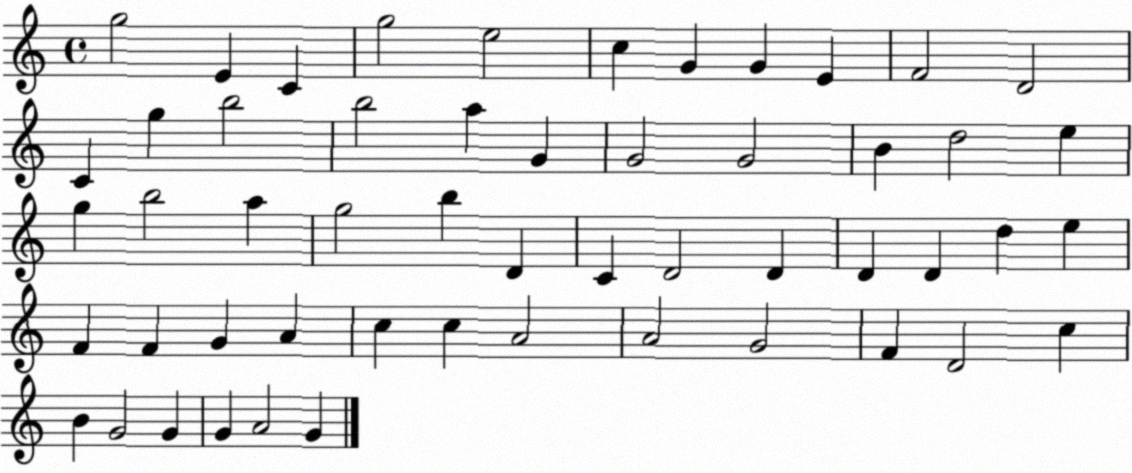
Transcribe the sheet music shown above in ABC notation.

X:1
T:
M:C
L:1/8
K:C
g4 E2 C2 | g4 e4 | c2 G2 G2 E2 | F4 D4 |
C2 g2 b4 | b4 a2 G2 | G4 G4 | B2 d4 e2 |
g2 b4 a2 | g4 b2 D2 | C2 D4 D2 | D2 D2 d2 e2 |
F2 F2 G2 A2 | c2 c2 A4 | A4 G4 | F2 D4 c2 |
B2 G4 G2 | G2 A4 G2 |]